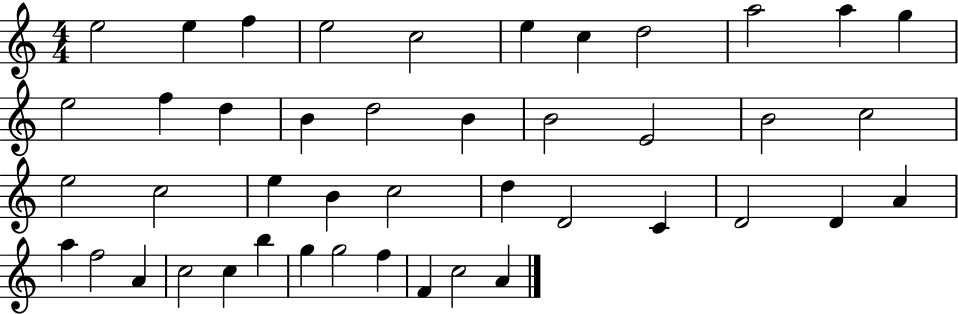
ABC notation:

X:1
T:
M:4/4
L:1/8
K:C
e4 e2 f2 | e4 c4 | e2 c2 d4 | a4 a2 g2 |
e4 f2 d2 | B2 d4 B2 | B4 E4 | B4 c4 |
e4 c4 | e2 B2 c4 | d2 D4 C2 | D4 D2 A2 |
a2 f4 A2 | c4 c2 b2 | g2 g4 f2 | F2 c4 A2 |]